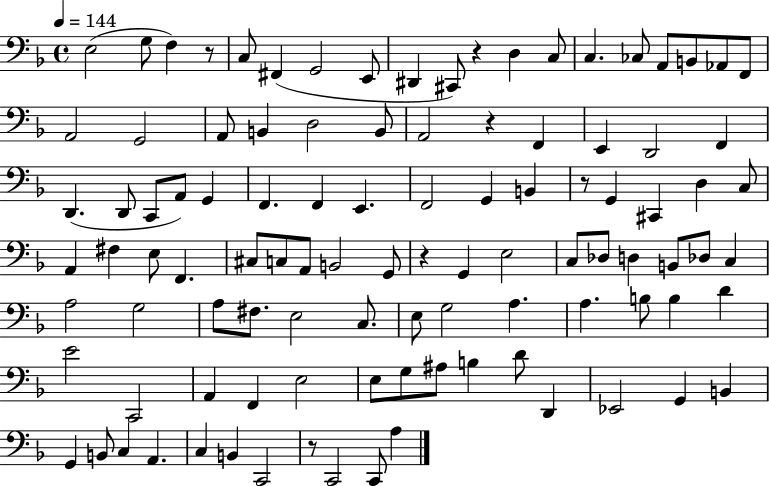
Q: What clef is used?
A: bass